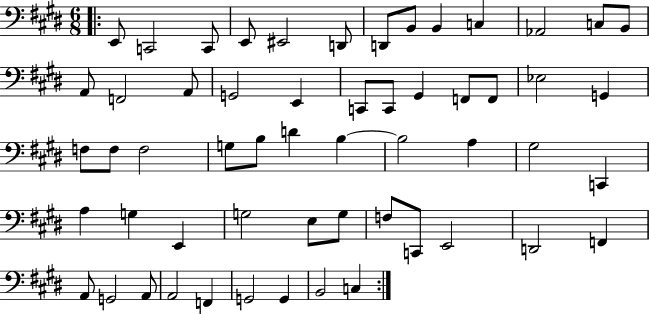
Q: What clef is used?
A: bass